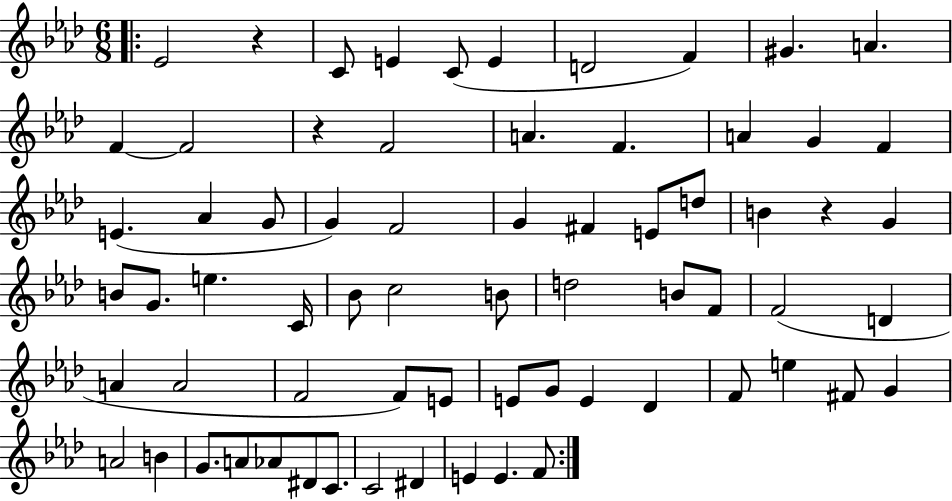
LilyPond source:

{
  \clef treble
  \numericTimeSignature
  \time 6/8
  \key aes \major
  \repeat volta 2 { \bar ".|:" ees'2 r4 | c'8 e'4 c'8( e'4 | d'2 f'4) | gis'4. a'4. | \break f'4~ f'2 | r4 f'2 | a'4. f'4. | a'4 g'4 f'4 | \break e'4.( aes'4 g'8 | g'4) f'2 | g'4 fis'4 e'8 d''8 | b'4 r4 g'4 | \break b'8 g'8. e''4. c'16 | bes'8 c''2 b'8 | d''2 b'8 f'8 | f'2( d'4 | \break a'4 a'2 | f'2 f'8) e'8 | e'8 g'8 e'4 des'4 | f'8 e''4 fis'8 g'4 | \break a'2 b'4 | g'8. a'8 aes'8 dis'8 c'8. | c'2 dis'4 | e'4 e'4. f'8 | \break }
}